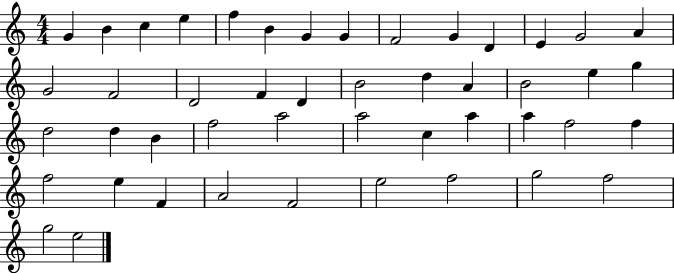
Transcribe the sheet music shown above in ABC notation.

X:1
T:
M:4/4
L:1/8
K:C
G2 B2 c2 e2 | f2 B2 G2 G2 | F4 G2 D2 | E2 G4 A2 |
G4 F4 | D4 F2 D2 | B4 d2 A2 | B4 e2 g2 |
d4 d2 B2 | f4 a4 | a4 c2 a2 | a2 f4 f2 |
f4 e2 F2 | A4 F4 | e4 f4 | g4 f4 |
g4 e4 |]